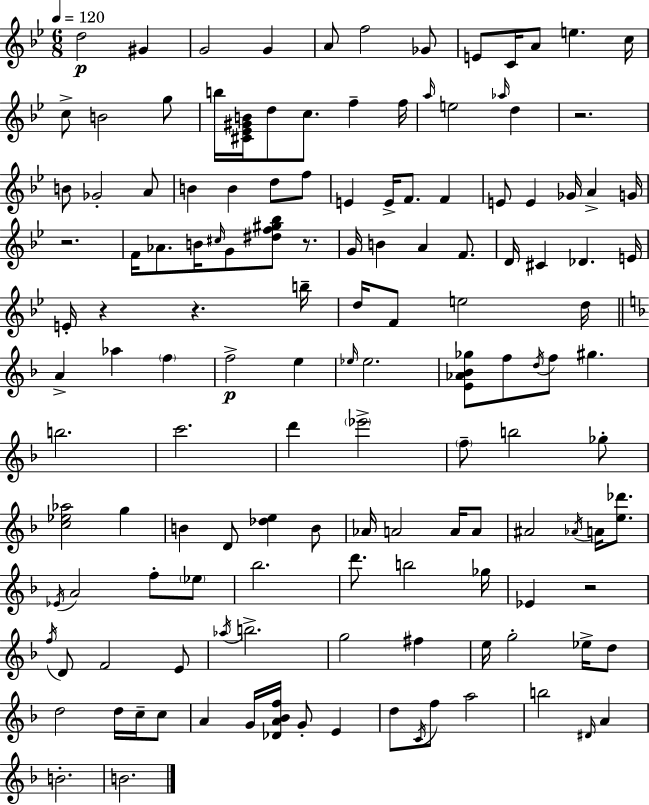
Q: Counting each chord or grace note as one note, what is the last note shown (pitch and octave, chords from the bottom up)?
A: B4